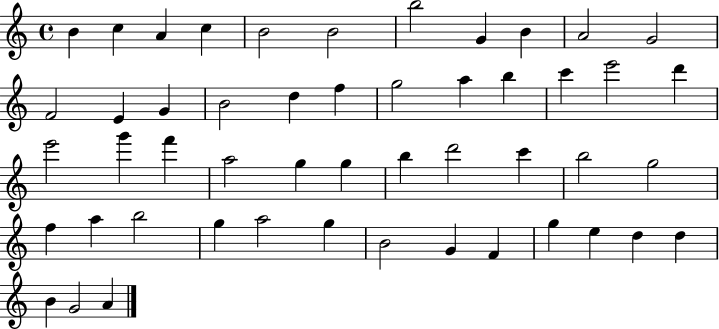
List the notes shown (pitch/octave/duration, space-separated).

B4/q C5/q A4/q C5/q B4/h B4/h B5/h G4/q B4/q A4/h G4/h F4/h E4/q G4/q B4/h D5/q F5/q G5/h A5/q B5/q C6/q E6/h D6/q E6/h G6/q F6/q A5/h G5/q G5/q B5/q D6/h C6/q B5/h G5/h F5/q A5/q B5/h G5/q A5/h G5/q B4/h G4/q F4/q G5/q E5/q D5/q D5/q B4/q G4/h A4/q